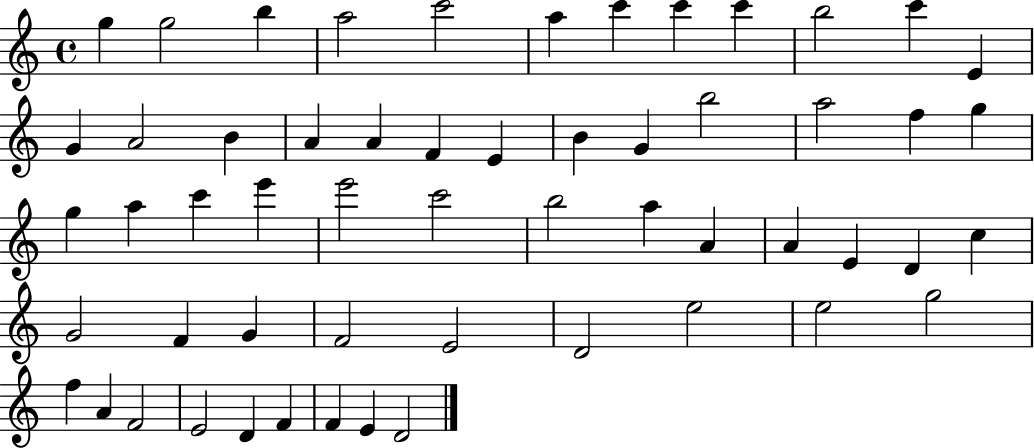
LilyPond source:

{
  \clef treble
  \time 4/4
  \defaultTimeSignature
  \key c \major
  g''4 g''2 b''4 | a''2 c'''2 | a''4 c'''4 c'''4 c'''4 | b''2 c'''4 e'4 | \break g'4 a'2 b'4 | a'4 a'4 f'4 e'4 | b'4 g'4 b''2 | a''2 f''4 g''4 | \break g''4 a''4 c'''4 e'''4 | e'''2 c'''2 | b''2 a''4 a'4 | a'4 e'4 d'4 c''4 | \break g'2 f'4 g'4 | f'2 e'2 | d'2 e''2 | e''2 g''2 | \break f''4 a'4 f'2 | e'2 d'4 f'4 | f'4 e'4 d'2 | \bar "|."
}